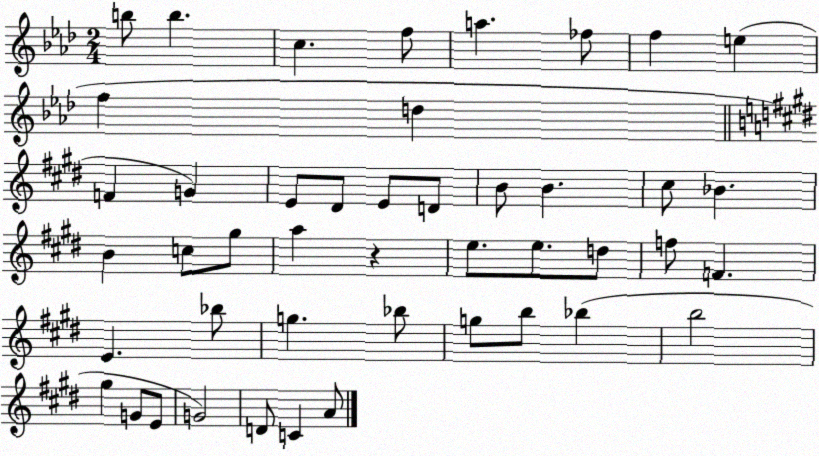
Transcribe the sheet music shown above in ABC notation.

X:1
T:
M:2/4
L:1/8
K:Ab
=b =b3 | c3 f | =a3 _f | f2 (=e2 |
f2 =d2 ||
K:E
=F2 =G2) | E D E =D | B B3 | c _B3 |
B2 =c g | a2 z2 | e3/2 e3/2 =d | =f =F3 |
E3 _b | =g3 _b | =g b (_b2 | b4 |
g2 =G E | =G4) | =D =C2 A |]